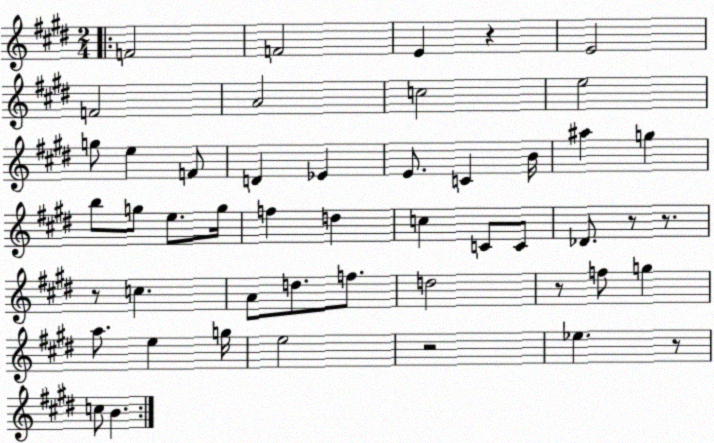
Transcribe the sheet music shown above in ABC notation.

X:1
T:
M:2/4
L:1/8
K:E
|: =F4 | =F4 | E2 z2 | E4 |
=F4 | A4 | =c4 | e4 |
=g e2 =F | =D2 _E2 | E3/2 =C2 B/2 | ^a2 =g2 |
b =g e3/2 =g/2 | =f2 =d2 | =c2 =C =C | _D3/2 z z3/2 |
z =c3 | A =d3/2 =f3/2 | =d4 | z =f =g2 |
a3/2 e2 =g/2 | e4 | z4 | _e3 z |
=c B3 :|